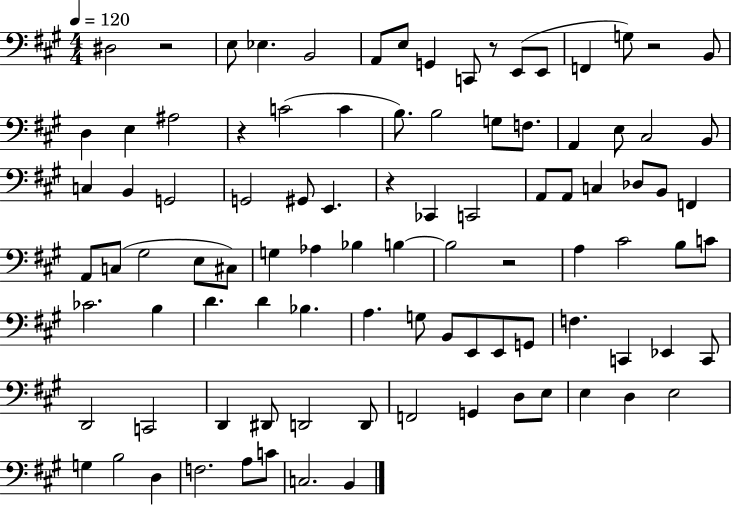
{
  \clef bass
  \numericTimeSignature
  \time 4/4
  \key a \major
  \tempo 4 = 120
  dis2 r2 | e8 ees4. b,2 | a,8 e8 g,4 c,8 r8 e,8( e,8 | f,4 g8) r2 b,8 | \break d4 e4 ais2 | r4 c'2( c'4 | b8.) b2 g8 f8. | a,4 e8 cis2 b,8 | \break c4 b,4 g,2 | g,2 gis,8 e,4. | r4 ces,4 c,2 | a,8 a,8 c4 des8 b,8 f,4 | \break a,8 c8( gis2 e8 cis8) | g4 aes4 bes4 b4~ | b2 r2 | a4 cis'2 b8 c'8 | \break ces'2. b4 | d'4. d'4 bes4. | a4. g8 b,8 e,8 e,8 g,8 | f4. c,4 ees,4 c,8 | \break d,2 c,2 | d,4 dis,8 d,2 d,8 | f,2 g,4 d8 e8 | e4 d4 e2 | \break g4 b2 d4 | f2. a8 c'8 | c2. b,4 | \bar "|."
}